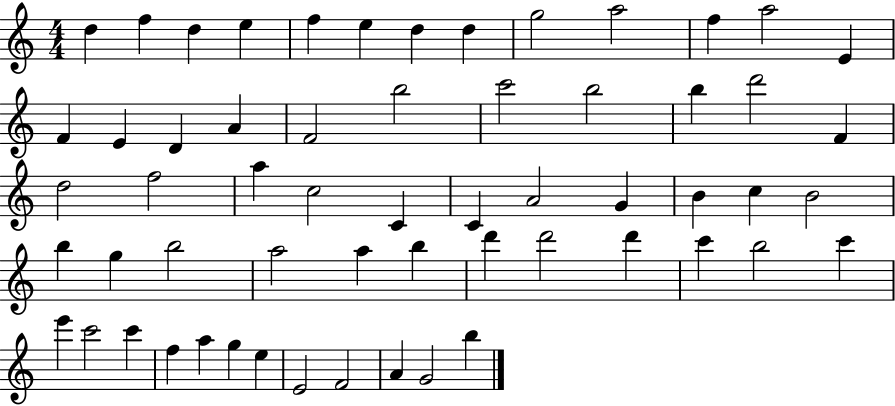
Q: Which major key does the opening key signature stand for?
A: C major